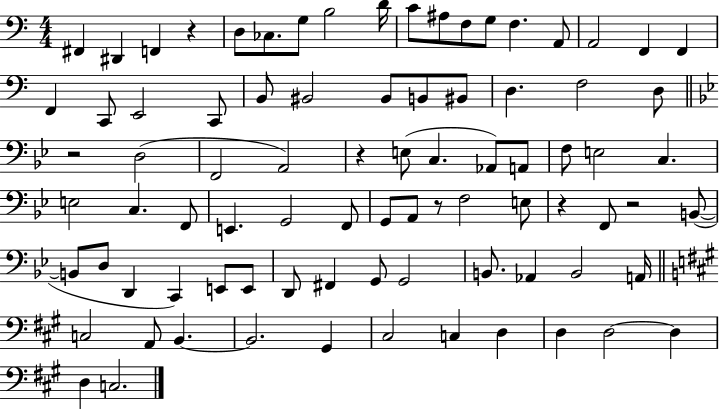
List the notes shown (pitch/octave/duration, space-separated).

F#2/q D#2/q F2/q R/q D3/e Cb3/e. G3/e B3/h D4/s C4/e A#3/e F3/e G3/e F3/q. A2/e A2/h F2/q F2/q F2/q C2/e E2/h C2/e B2/e B#2/h B#2/e B2/e B#2/e D3/q. F3/h D3/e R/h D3/h F2/h A2/h R/q E3/e C3/q. Ab2/e A2/e F3/e E3/h C3/q. E3/h C3/q. F2/e E2/q. G2/h F2/e G2/e A2/e R/e F3/h E3/e R/q F2/e R/h B2/e B2/e D3/e D2/q C2/q E2/e E2/e D2/e F#2/q G2/e G2/h B2/e. Ab2/q B2/h A2/s C3/h A2/e B2/q. B2/h. G#2/q C#3/h C3/q D3/q D3/q D3/h D3/q D3/q C3/h.